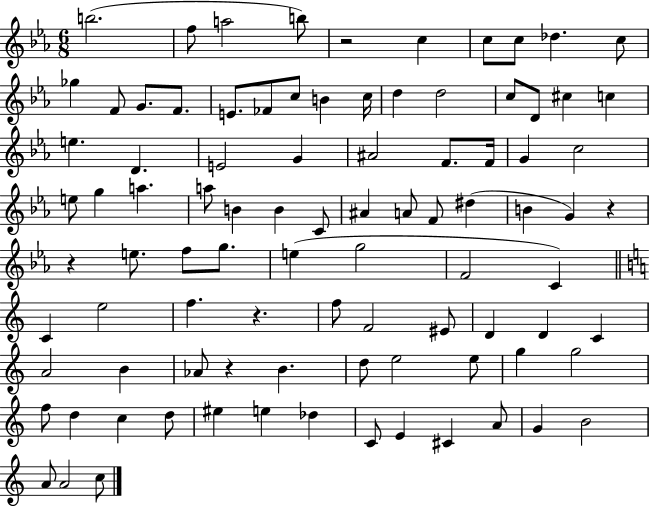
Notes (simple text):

B5/h. F5/e A5/h B5/e R/h C5/q C5/e C5/e Db5/q. C5/e Gb5/q F4/e G4/e. F4/e. E4/e. Fb4/e C5/e B4/q C5/s D5/q D5/h C5/e D4/e C#5/q C5/q E5/q. D4/q. E4/h G4/q A#4/h F4/e. F4/s G4/q C5/h E5/e G5/q A5/q. A5/e B4/q B4/q C4/e A#4/q A4/e F4/e D#5/q B4/q G4/q R/q R/q E5/e. F5/e G5/e. E5/q G5/h F4/h C4/q C4/q E5/h F5/q. R/q. F5/e F4/h E#4/e D4/q D4/q C4/q A4/h B4/q Ab4/e R/q B4/q. D5/e E5/h E5/e G5/q G5/h F5/e D5/q C5/q D5/e E#5/q E5/q Db5/q C4/e E4/q C#4/q A4/e G4/q B4/h A4/e A4/h C5/e